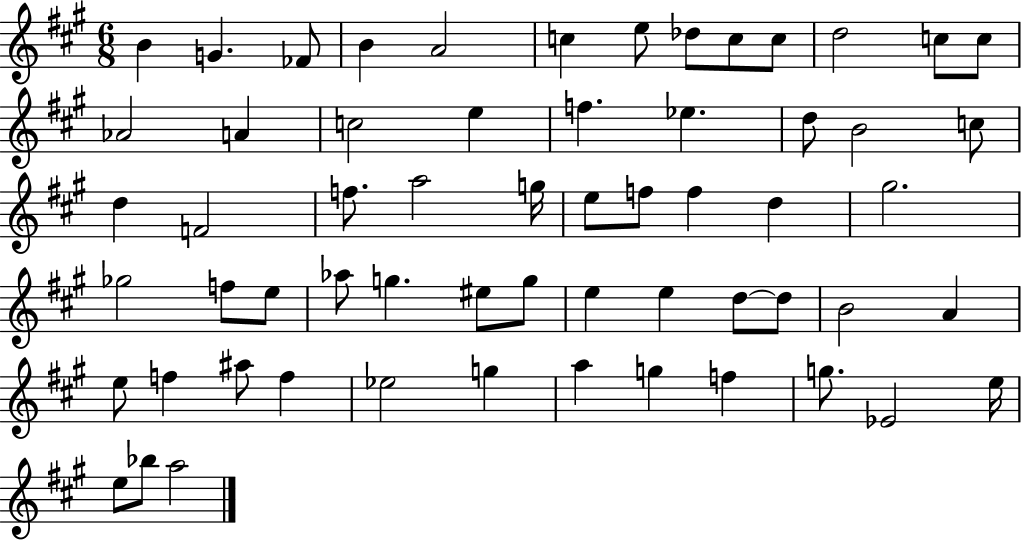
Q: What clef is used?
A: treble